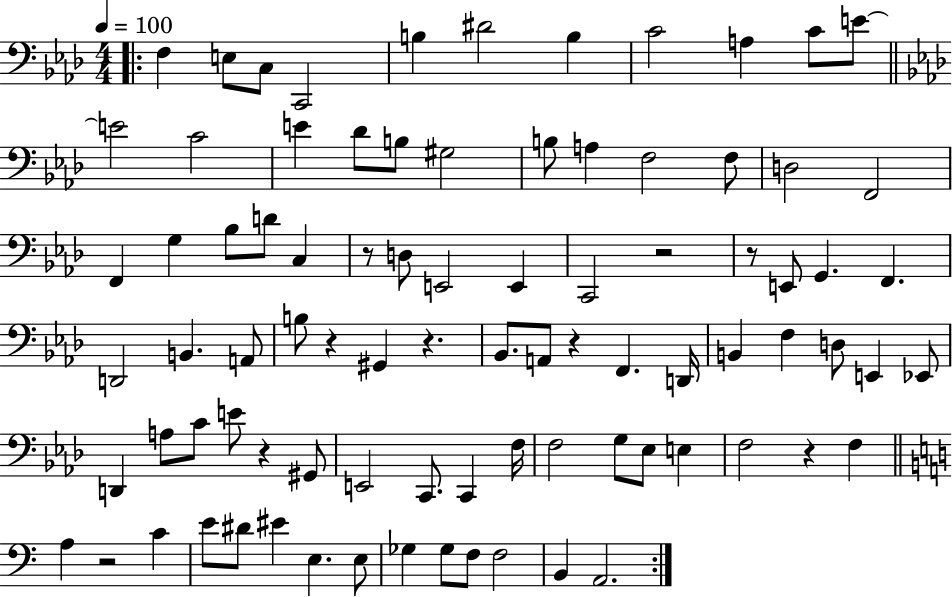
F3/q E3/e C3/e C2/h B3/q D#4/h B3/q C4/h A3/q C4/e E4/e E4/h C4/h E4/q Db4/e B3/e G#3/h B3/e A3/q F3/h F3/e D3/h F2/h F2/q G3/q Bb3/e D4/e C3/q R/e D3/e E2/h E2/q C2/h R/h R/e E2/e G2/q. F2/q. D2/h B2/q. A2/e B3/e R/q G#2/q R/q. Bb2/e. A2/e R/q F2/q. D2/s B2/q F3/q D3/e E2/q Eb2/e D2/q A3/e C4/e E4/e R/q G#2/e E2/h C2/e. C2/q F3/s F3/h G3/e Eb3/e E3/q F3/h R/q F3/q A3/q R/h C4/q E4/e D#4/e E#4/q E3/q. E3/e Gb3/q Gb3/e F3/e F3/h B2/q A2/h.